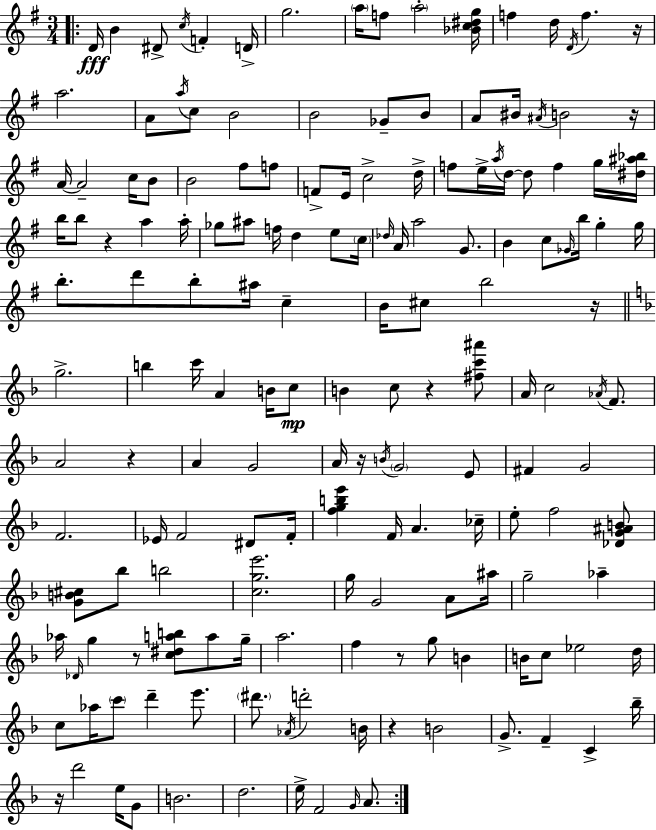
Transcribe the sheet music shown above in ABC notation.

X:1
T:
M:3/4
L:1/8
K:Em
|: !fff!D/2 B2 !accent!^D {/c/2} .=F2 !accent!=D/2 | g6 | a/2 =f .a4 [_Bc^dg]/2 | =f2 d/2 {/D/2} =f3 z/2 |
a6 | A {/a/2} c B4 | B4 !tenuto!_G B | A ^B/2 {/^A/2} =B4 z/2 |
A/2- !tenuto!A4 c/2 B | B4 f =f | !accent!=F E/2 !accent!c4 !accent!d/2 | =f !accent!e/2 {/a/2} d/2- d =f2 g/2 [^d^a_b]/2 |
b/2 b z2 a2 .a/2 | _g ^a =f/2 d2 e c/2 | {_d/2} A/2 a4 G3/2 | B2 c {_G/2} b/2 .=g2 =g/2 |
.b3/2 d' .b ^a/2 !tenuto!c2 | B/2 ^c b4 z/2 ||
K:F
!accent!g6 | =b2 c'/2 A2 =B/2 !mp!c | =B2 c z2 [^fc'^a'] | A/2 c4 {/_A/2} F3/2 |
A4 z2 | A2 G4 | A/2 z/2 {/=B/2} G4 E | ^F2 G4 |
F6 | _E/2 F4 ^D .F/2 | [fg=be']2 F/2 A3 !tenuto!_c/2 | .e f4 [_DG^A=B] |
[G=B^c] _b =b4 | [cge']6 | g/2 G4 A ^a/2 | !tenuto!g4 !tenuto!_a2 |
_a/2 {_D/2} g2 z [c^d=a=b] =a !tenuto!g/2 | a6 | f2 z g =B2 | =B/2 c _e4 d/2 |
c _a/2 c' !tenuto!d'2 e'3/2 | ^d'3/2 {/_A/2} .=d'4 =B/2 | z2 =B4 | !accent!G3/2 !tenuto!F2 !accent!C2 !tenuto!b/2 |
z/2 d'4 e/2 G | =B6 | d6 | !accent!e/2 F4 {G/2} A3/2 :|